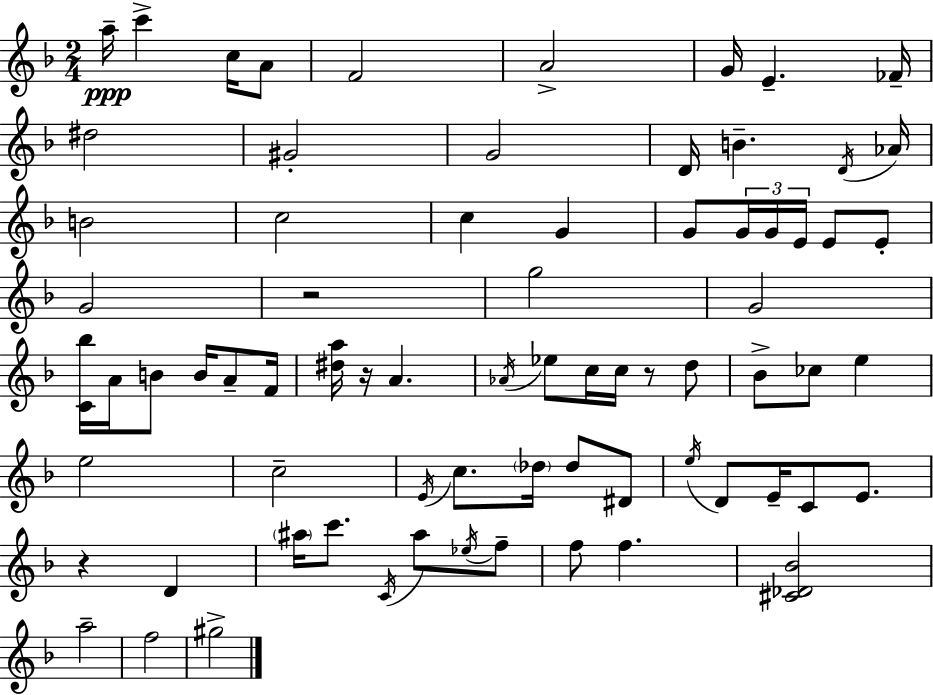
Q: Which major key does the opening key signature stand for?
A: F major